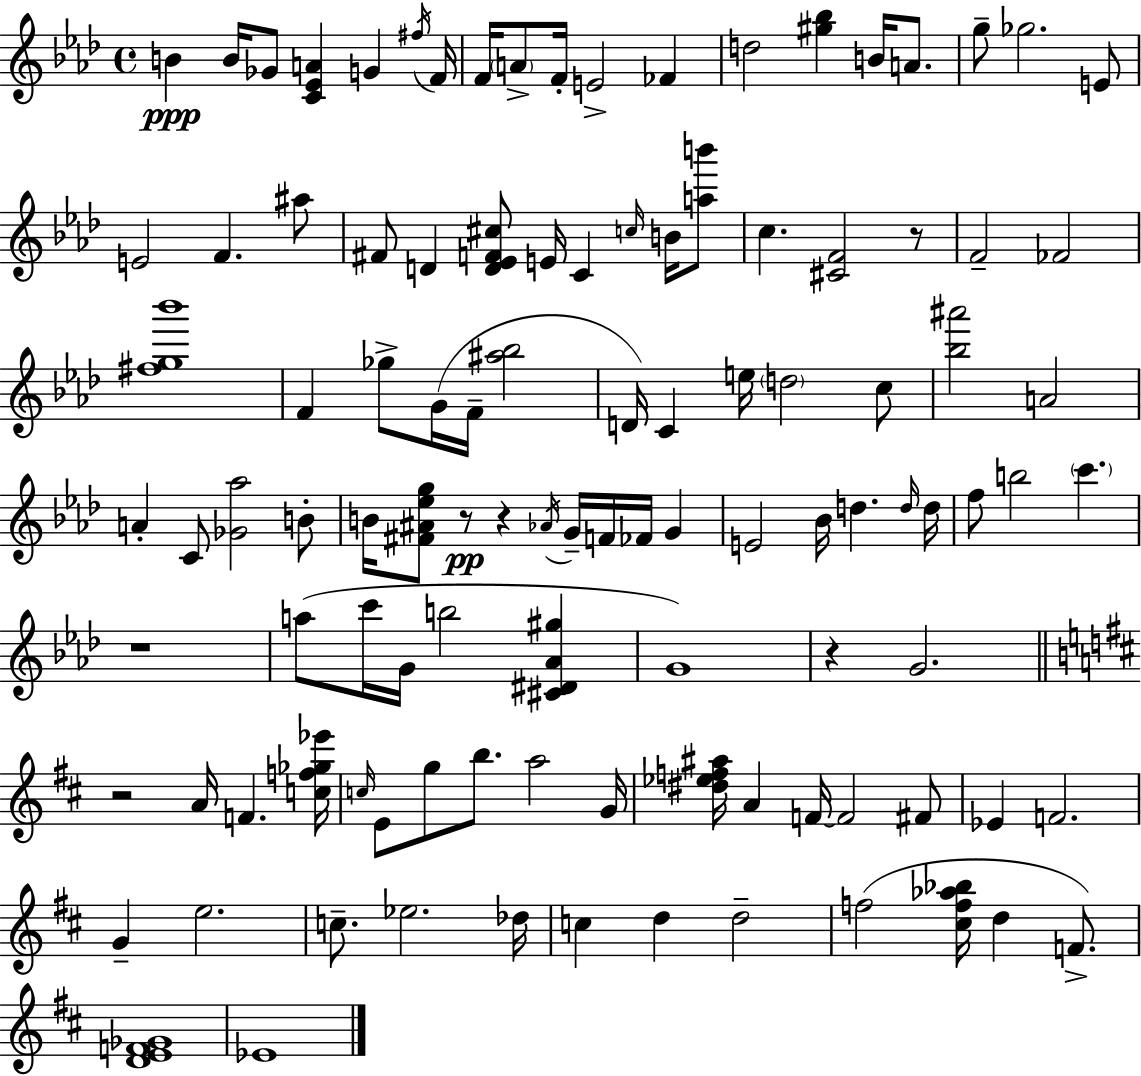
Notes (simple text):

B4/q B4/s Gb4/e [C4,Eb4,A4]/q G4/q {F#5/s} F4/s F4/s A4/e F4/s E4/h Fb4/q D5/h [G#5,Bb5]/q B4/s A4/e. G5/e Gb5/h. E4/e E4/h F4/q. A#5/e F#4/e D4/q [D4,Eb4,F4,C#5]/e E4/s C4/q {C5/s} B4/s [A5,B6]/e C5/q. [C#4,F4]/h R/e F4/h Fb4/h [F#5,G5,Bb6]/w F4/q Gb5/e G4/s F4/s [A#5,Bb5]/h D4/s C4/q E5/s D5/h C5/e [Bb5,A#6]/h A4/h A4/q C4/e [Gb4,Ab5]/h B4/e B4/s [F#4,A#4,Eb5,G5]/e R/e R/q {Ab4/s} G4/s F4/s Fb4/s G4/q E4/h Bb4/s D5/q. {D5/s} D5/s F5/e B5/h C6/q. R/w A5/e C6/s G4/s B5/h [C#4,D#4,Ab4,G#5]/q G4/w R/q G4/h. R/h A4/s F4/q. [C5,F5,Gb5,Eb6]/s {C5/s} E4/e G5/e B5/e. A5/h G4/s [D#5,Eb5,F5,A#5]/s A4/q F4/s F4/h F#4/e Eb4/q F4/h. G4/q E5/h. C5/e. Eb5/h. Db5/s C5/q D5/q D5/h F5/h [C#5,F5,Ab5,Bb5]/s D5/q F4/e. [D4,E4,F4,Gb4]/w Eb4/w